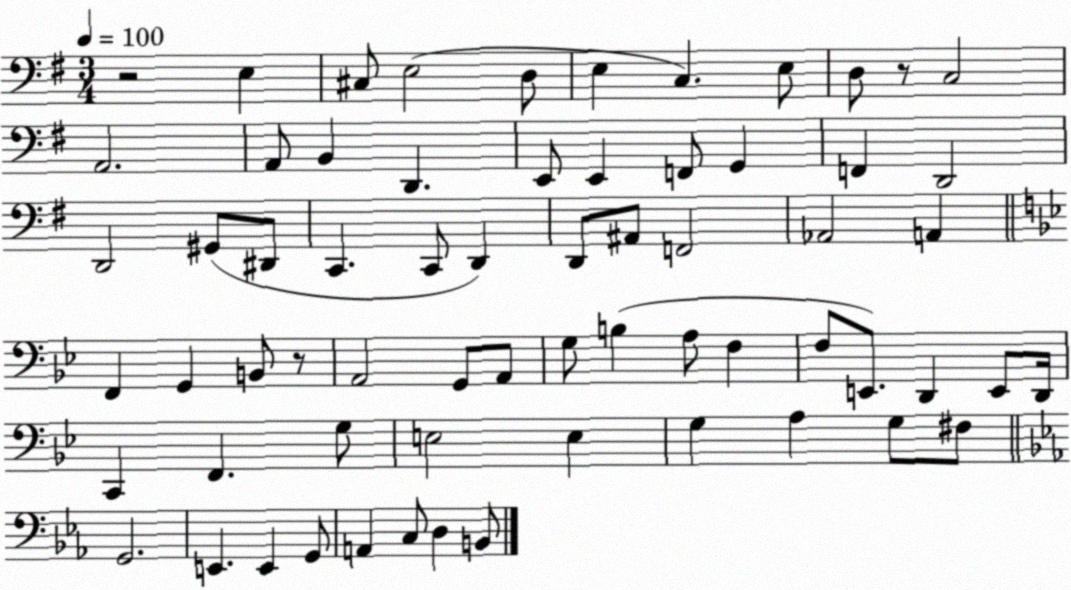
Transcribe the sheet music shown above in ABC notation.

X:1
T:
M:3/4
L:1/8
Q:1/4=100
K:G clef=bass
z4 E,2 | ^C, (E,4 D, | E,2 C,3) E, | D, z C,4 |
A,,6 | A,, B,,2 D,,3 | E,, E,,2 =F,, G,,2 | =F,,2 D,,4 |
D,,4 (^G,, ^D,, | C,,3 C,, D,,2) | D,, ^A,, =F,,4 | _A,,4 =A,,2 ||
K:Gm clef=bass
F,,2 G,,2 =B,, z | A,,4 G,, A,, | G, (=B,2 A, F,2 | F, =E,,3/2) D,,2 =E,, D,,/2 |
C,,2 F,,3 G, | =E,4 =E,2 | G,2 A,2 G, ^F, ||
K:Cm clef=bass
G,,6 | =E,,3 =E,,2 G,, | =A,,2 C, D,2 =B,, |]